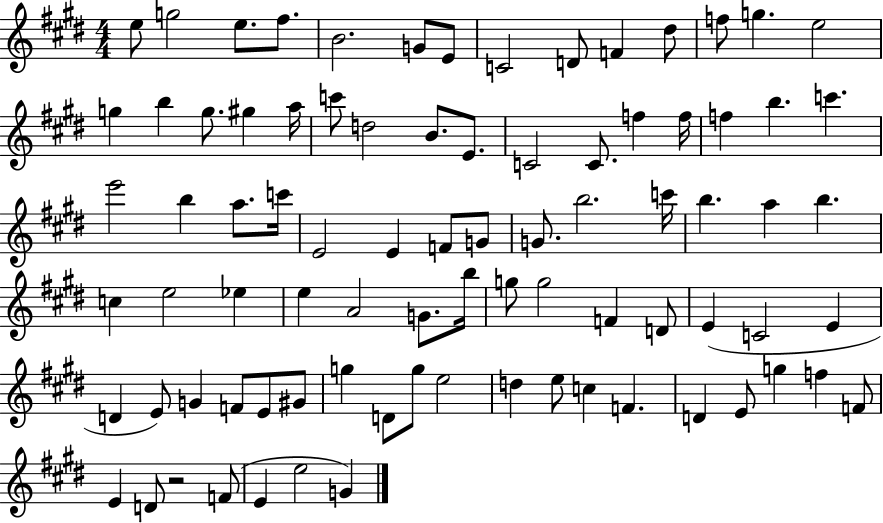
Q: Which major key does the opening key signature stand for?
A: E major